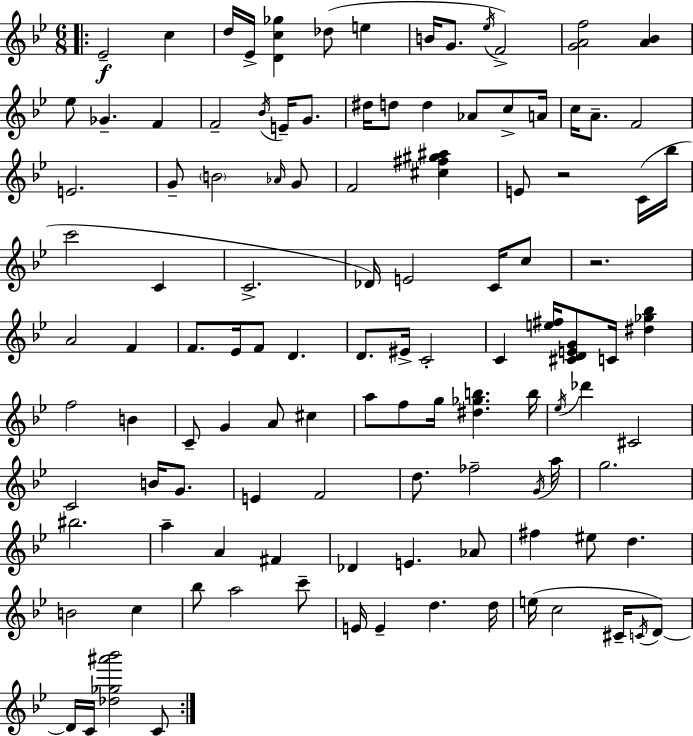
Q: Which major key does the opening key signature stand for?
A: Bb major